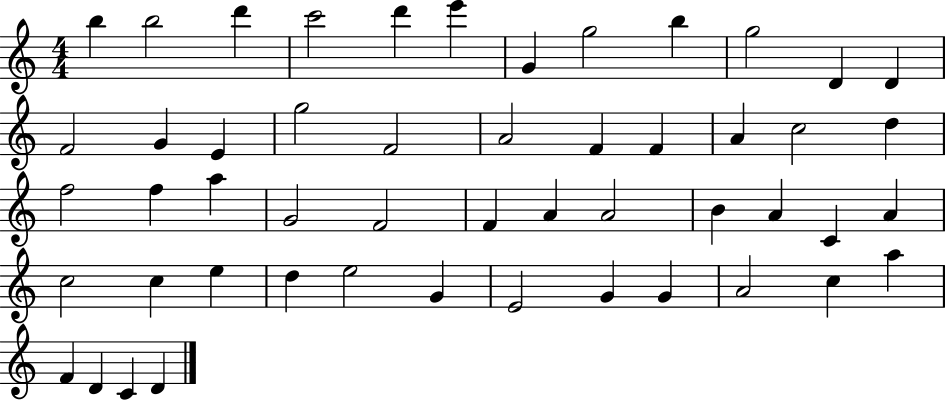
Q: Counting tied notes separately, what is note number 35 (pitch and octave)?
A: A4